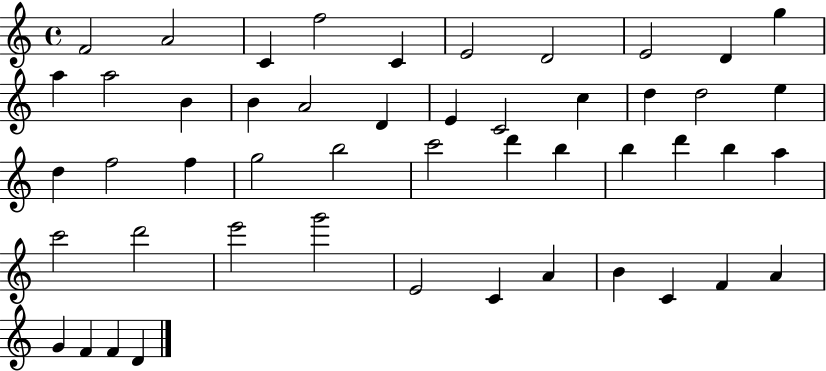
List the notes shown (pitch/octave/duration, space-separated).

F4/h A4/h C4/q F5/h C4/q E4/h D4/h E4/h D4/q G5/q A5/q A5/h B4/q B4/q A4/h D4/q E4/q C4/h C5/q D5/q D5/h E5/q D5/q F5/h F5/q G5/h B5/h C6/h D6/q B5/q B5/q D6/q B5/q A5/q C6/h D6/h E6/h G6/h E4/h C4/q A4/q B4/q C4/q F4/q A4/q G4/q F4/q F4/q D4/q